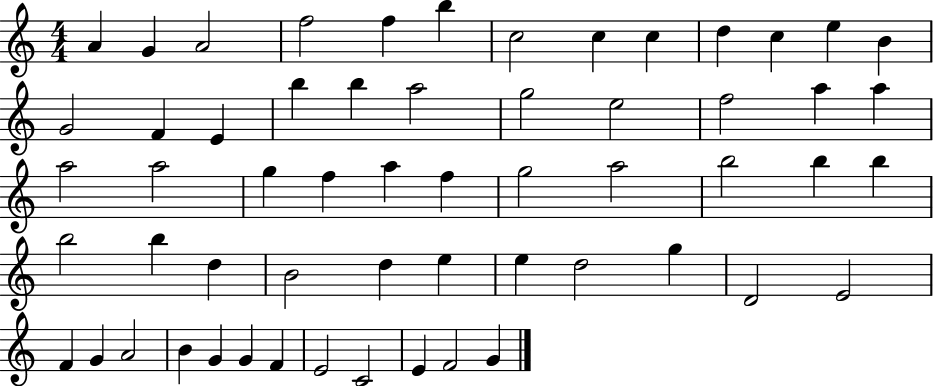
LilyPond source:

{
  \clef treble
  \numericTimeSignature
  \time 4/4
  \key c \major
  a'4 g'4 a'2 | f''2 f''4 b''4 | c''2 c''4 c''4 | d''4 c''4 e''4 b'4 | \break g'2 f'4 e'4 | b''4 b''4 a''2 | g''2 e''2 | f''2 a''4 a''4 | \break a''2 a''2 | g''4 f''4 a''4 f''4 | g''2 a''2 | b''2 b''4 b''4 | \break b''2 b''4 d''4 | b'2 d''4 e''4 | e''4 d''2 g''4 | d'2 e'2 | \break f'4 g'4 a'2 | b'4 g'4 g'4 f'4 | e'2 c'2 | e'4 f'2 g'4 | \break \bar "|."
}